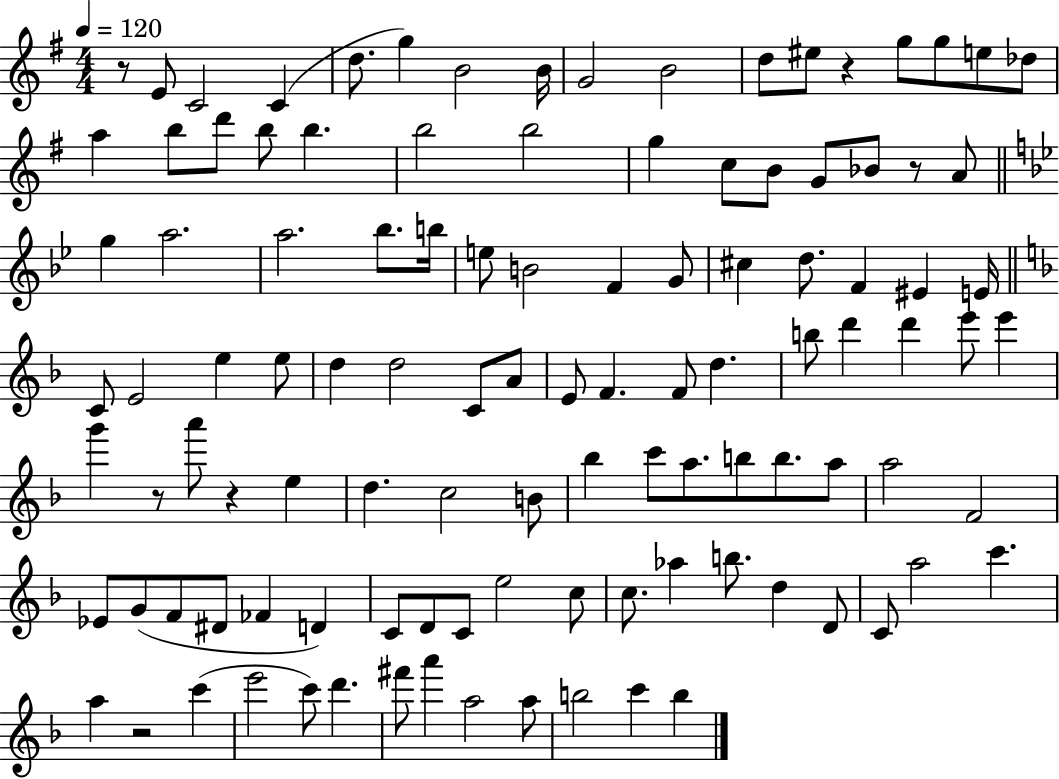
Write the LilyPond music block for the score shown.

{
  \clef treble
  \numericTimeSignature
  \time 4/4
  \key g \major
  \tempo 4 = 120
  r8 e'8 c'2 c'4( | d''8. g''4) b'2 b'16 | g'2 b'2 | d''8 eis''8 r4 g''8 g''8 e''8 des''8 | \break a''4 b''8 d'''8 b''8 b''4. | b''2 b''2 | g''4 c''8 b'8 g'8 bes'8 r8 a'8 | \bar "||" \break \key g \minor g''4 a''2. | a''2. bes''8. b''16 | e''8 b'2 f'4 g'8 | cis''4 d''8. f'4 eis'4 e'16 | \break \bar "||" \break \key f \major c'8 e'2 e''4 e''8 | d''4 d''2 c'8 a'8 | e'8 f'4. f'8 d''4. | b''8 d'''4 d'''4 e'''8 e'''4 | \break g'''4 r8 a'''8 r4 e''4 | d''4. c''2 b'8 | bes''4 c'''8 a''8. b''8 b''8. a''8 | a''2 f'2 | \break ees'8 g'8( f'8 dis'8 fes'4 d'4) | c'8 d'8 c'8 e''2 c''8 | c''8. aes''4 b''8. d''4 d'8 | c'8 a''2 c'''4. | \break a''4 r2 c'''4( | e'''2 c'''8) d'''4. | fis'''8 a'''4 a''2 a''8 | b''2 c'''4 b''4 | \break \bar "|."
}